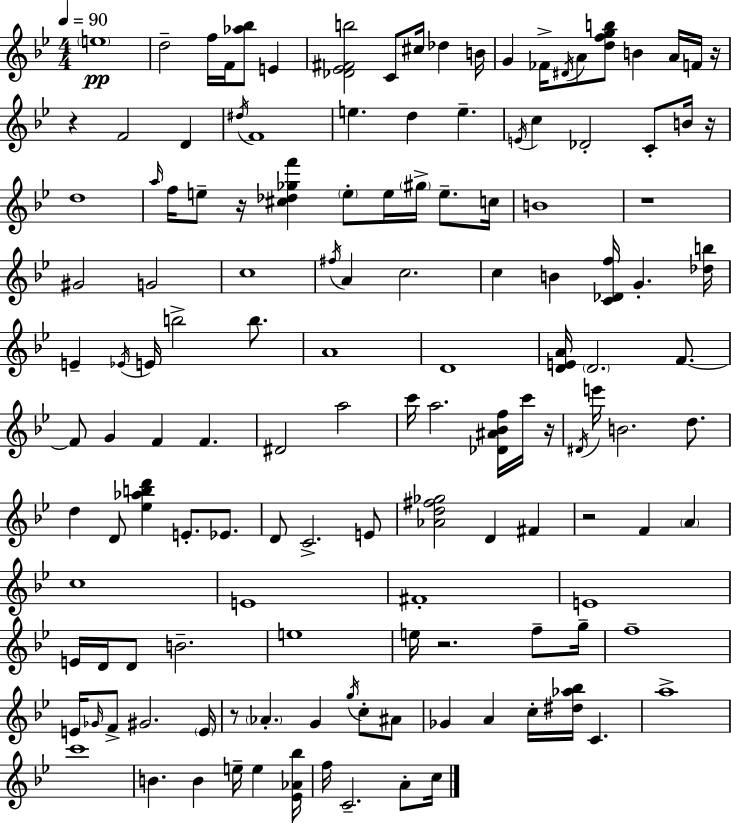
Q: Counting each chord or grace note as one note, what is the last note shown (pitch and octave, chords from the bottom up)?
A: C5